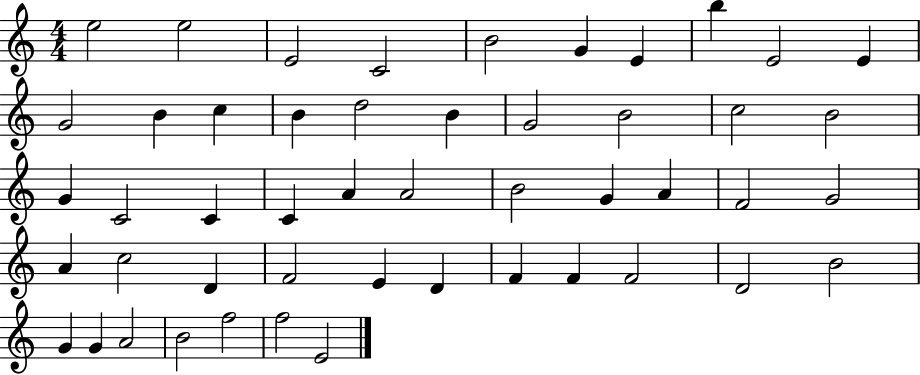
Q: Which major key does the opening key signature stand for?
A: C major